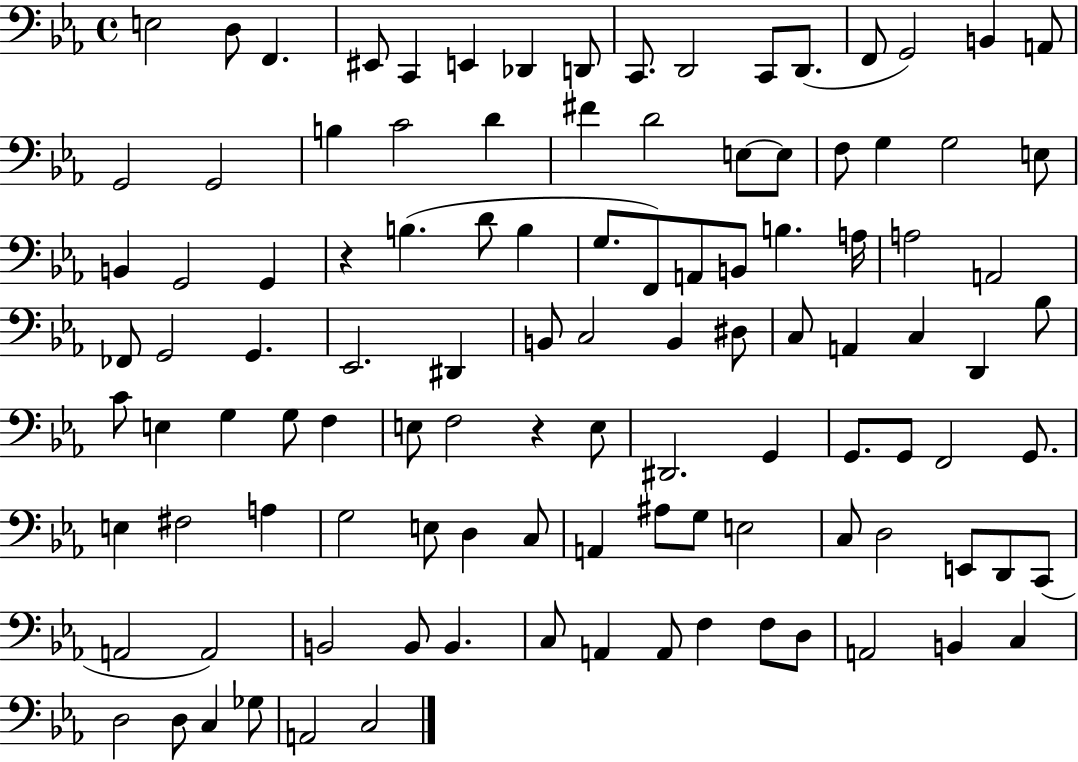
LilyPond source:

{
  \clef bass
  \time 4/4
  \defaultTimeSignature
  \key ees \major
  e2 d8 f,4. | eis,8 c,4 e,4 des,4 d,8 | c,8. d,2 c,8 d,8.( | f,8 g,2) b,4 a,8 | \break g,2 g,2 | b4 c'2 d'4 | fis'4 d'2 e8~ e8 | f8 g4 g2 e8 | \break b,4 g,2 g,4 | r4 b4.( d'8 b4 | g8. f,8) a,8 b,8 b4. a16 | a2 a,2 | \break fes,8 g,2 g,4. | ees,2. dis,4 | b,8 c2 b,4 dis8 | c8 a,4 c4 d,4 bes8 | \break c'8 e4 g4 g8 f4 | e8 f2 r4 e8 | dis,2. g,4 | g,8. g,8 f,2 g,8. | \break e4 fis2 a4 | g2 e8 d4 c8 | a,4 ais8 g8 e2 | c8 d2 e,8 d,8 c,8( | \break a,2 a,2) | b,2 b,8 b,4. | c8 a,4 a,8 f4 f8 d8 | a,2 b,4 c4 | \break d2 d8 c4 ges8 | a,2 c2 | \bar "|."
}